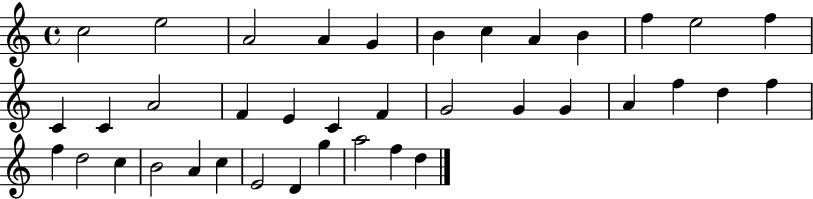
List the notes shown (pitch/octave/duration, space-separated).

C5/h E5/h A4/h A4/q G4/q B4/q C5/q A4/q B4/q F5/q E5/h F5/q C4/q C4/q A4/h F4/q E4/q C4/q F4/q G4/h G4/q G4/q A4/q F5/q D5/q F5/q F5/q D5/h C5/q B4/h A4/q C5/q E4/h D4/q G5/q A5/h F5/q D5/q